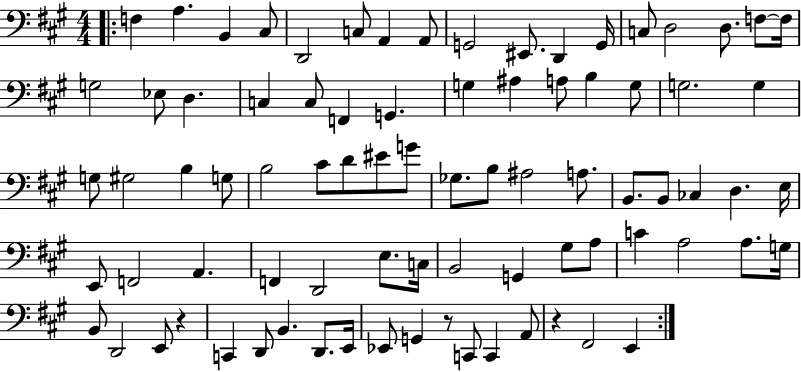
{
  \clef bass
  \numericTimeSignature
  \time 4/4
  \key a \major
  \repeat volta 2 { \bar ".|:" f4 a4. b,4 cis8 | d,2 c8 a,4 a,8 | g,2 eis,8. d,4 g,16 | c8 d2 d8. f8~ f16 | \break g2 ees8 d4. | c4 c8 f,4 g,4. | g4 ais4 a8 b4 g8 | g2. g4 | \break g8 gis2 b4 g8 | b2 cis'8 d'8 eis'8 g'8 | ges8. b8 ais2 a8. | b,8. b,8 ces4 d4. e16 | \break e,8 f,2 a,4. | f,4 d,2 e8. c16 | b,2 g,4 gis8 a8 | c'4 a2 a8. g16 | \break b,8 d,2 e,8 r4 | c,4 d,8 b,4. d,8. e,16 | ees,8 g,4 r8 c,8 c,4 a,8 | r4 fis,2 e,4 | \break }
}